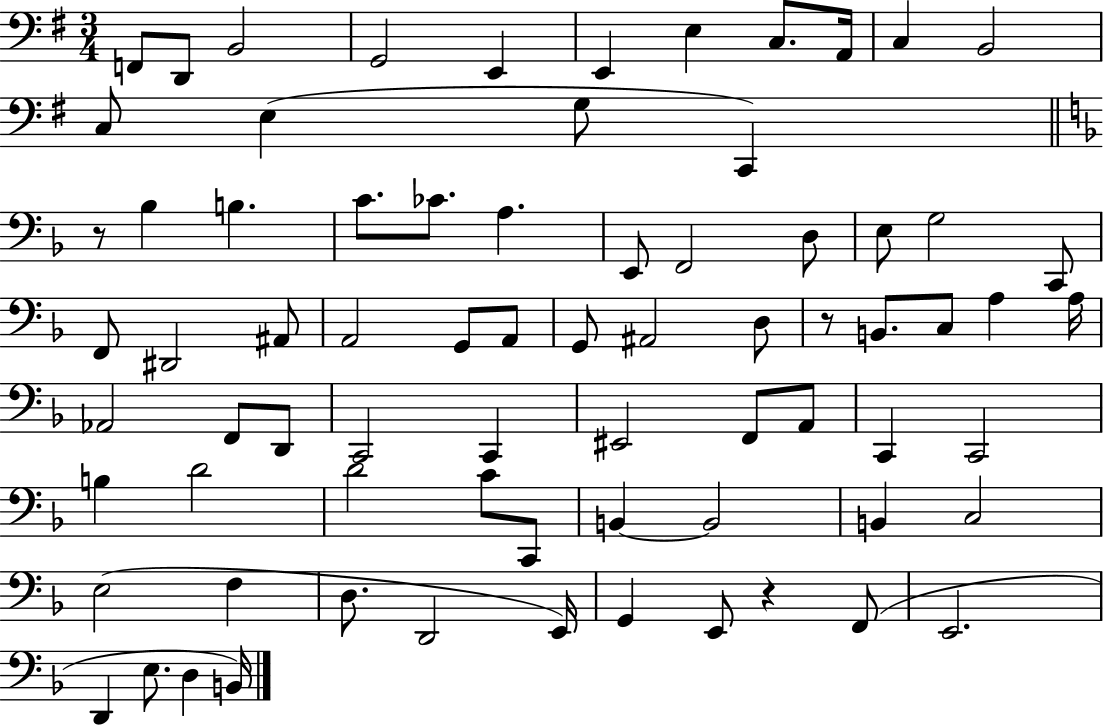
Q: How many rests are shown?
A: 3